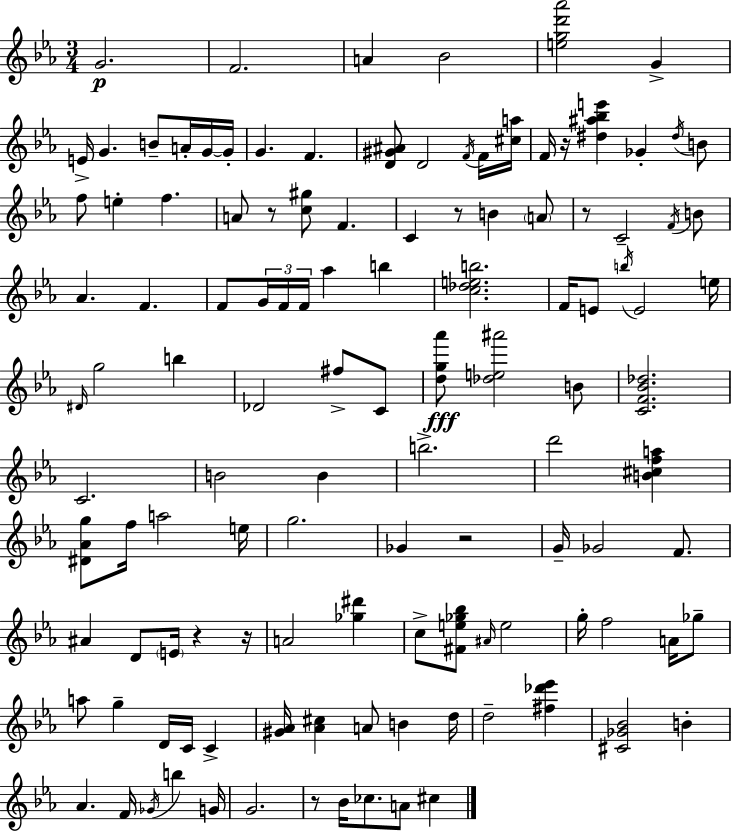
{
  \clef treble
  \numericTimeSignature
  \time 3/4
  \key c \minor
  g'2.\p | f'2. | a'4 bes'2 | <e'' g'' d''' aes'''>2 g'4-> | \break e'16-> g'4. b'8-- a'16-. g'16~ g'16-. | g'4. f'4. | <d' gis' ais'>8 d'2 \acciaccatura { f'16 } f'16 <cis'' a''>16 | f'16 r16 <dis'' ais'' bes'' e'''>4 ges'4-. \acciaccatura { dis''16 } b'8 | \break f''8 e''4-. f''4. | a'8 r8 <c'' gis''>8 f'4. | c'4 r8 b'4 \parenthesize a'8 | r8 c'2-- \acciaccatura { f'16 } b'8 | \break aes'4. f'4. | f'8 \tuplet 3/2 { g'16 f'16 f'16 } aes''4 b''4 | <c'' des'' e'' b''>2. | f'16 e'8 \acciaccatura { b''16 } e'2 e''16 | \break \grace { dis'16 } g''2 b''4 | des'2 fis''8-> c'8 | <d'' g'' aes'''>8\fff <des'' e'' ais'''>2 b'8 | <c' f' bes' des''>2. | \break c'2. | b'2 b'4 | b''2.-> | d'''2 <b' cis'' f'' a''>4 | \break <dis' aes' g''>8 f''16 a''2 e''16 | g''2. | ges'4 r2 | g'16-- ges'2 f'8. | \break ais'4 d'8 \parenthesize e'16 r4 r16 | a'2 <ges'' dis'''>4 | c''8-> <fis' e'' ges'' bes''>8 \grace { ais'16 } e''2 | g''16-. f''2 a'16 ges''8-- | \break a''8 g''4-- d'16 c'16 c'4-> | <gis' aes'>16 <aes' cis''>4 a'8 b'4 d''16 | d''2-- <fis'' des''' ees'''>4 | <cis' ges' bes'>2 b'4-. | \break aes'4. f'16 \acciaccatura { ges'16 } b''4 g'16 | g'2. | r8 bes'16 ces''8. a'8 cis''4 | \bar "|."
}